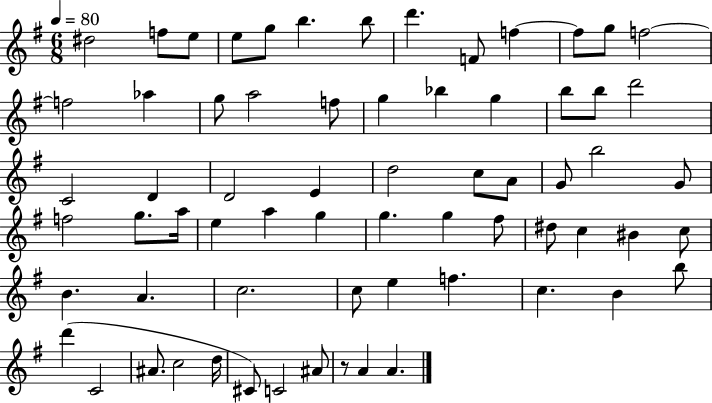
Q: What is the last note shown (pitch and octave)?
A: A4